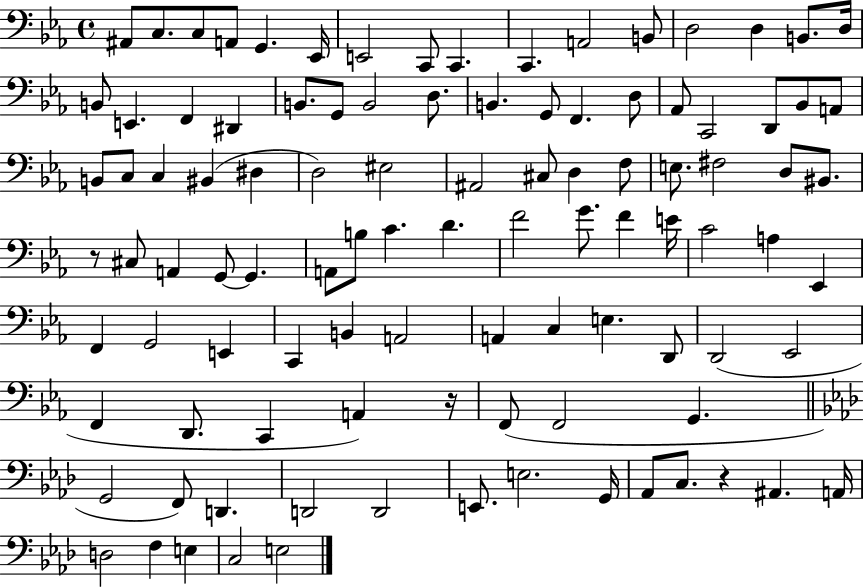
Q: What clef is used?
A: bass